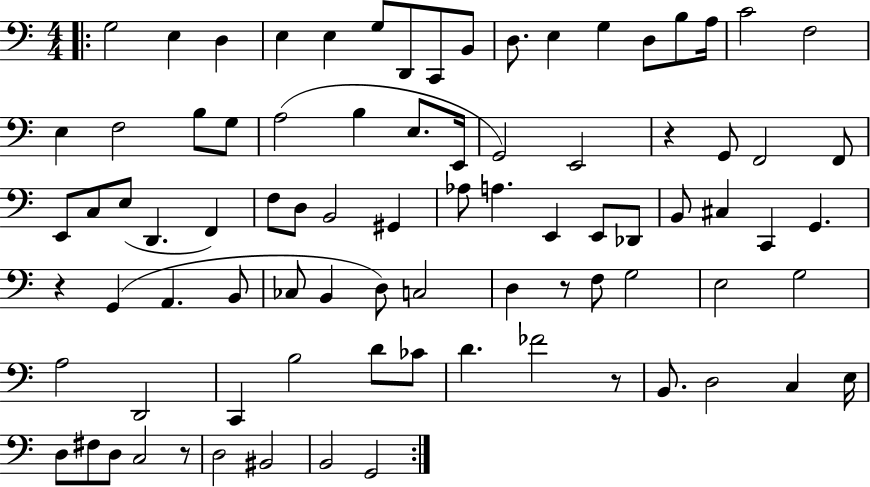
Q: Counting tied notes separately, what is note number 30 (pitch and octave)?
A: F2